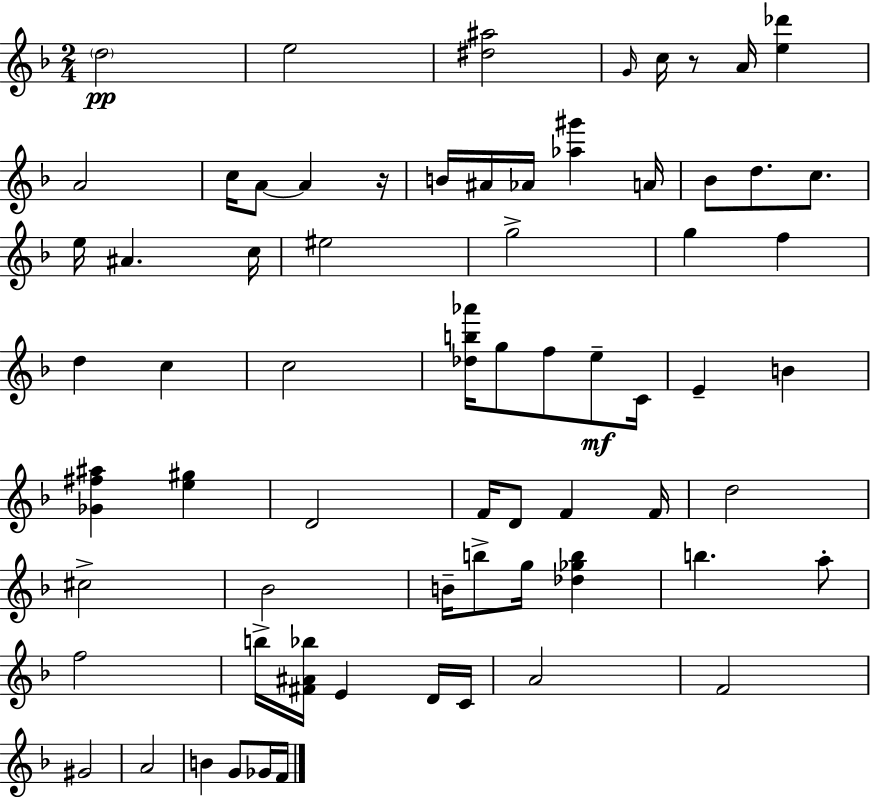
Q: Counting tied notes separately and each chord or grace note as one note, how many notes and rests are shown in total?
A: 68